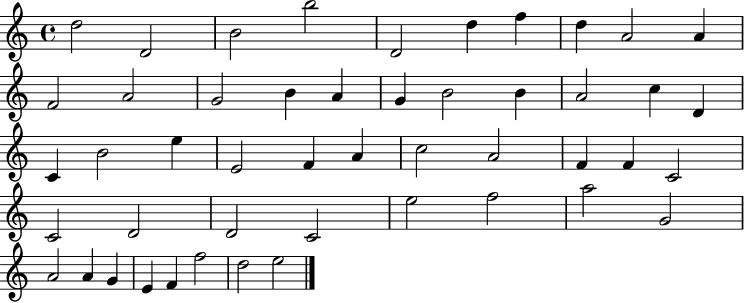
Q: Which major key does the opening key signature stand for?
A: C major